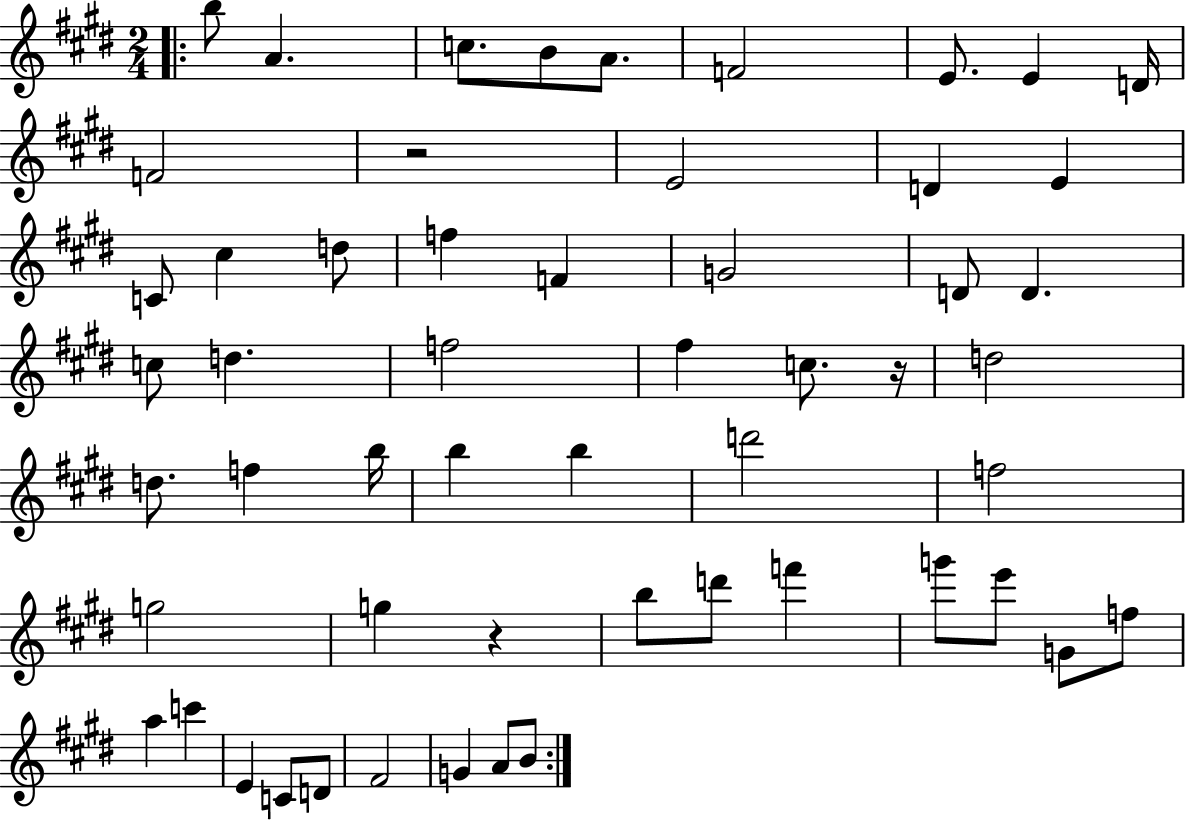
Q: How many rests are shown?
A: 3